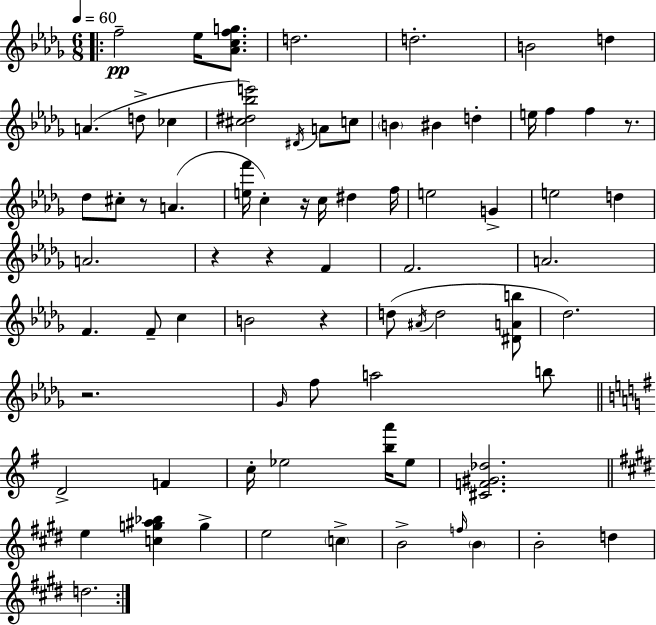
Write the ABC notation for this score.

X:1
T:
M:6/8
L:1/8
Q:1/4=60
K:Bbm
|: !pp!!tenuto!f4 e/2 [Acf=g]3/2 | =d6 | .=d6 | =B4 =d2 |
(=A3 !accent!=d _c2 | [^c^db=e']4) {/^D/2} =A =c | =B2 ^B2 .=d2 | =e/2 f2 f2 z3/2 |
d .^c z (=A3 | [=ef']/2 .c2) z/2 c/2 ^d2 f/2 | =e4 !accent!=G2 | =e4 =d2 |
=A6 | z2 z2 F2 | F6 | =A6 |
F3 !tenuto!F c2 | =B4 z2 | (=d {/^A/2} =d4 [^D=A=b] | d6) |
z6 | {G/2} f =a4 =b ||
K:G
!accent!D4 =F2 | .c/2 _e4 [ba']/2 _e | [^C=F^G_d]6 ||
K:E
e2 [=c=g^a_b]2 !accent!=g2 | e4 !accent!=c2 | !accent!B4 {=f/2} B2 | .B4 =d2 |
=d6 :|